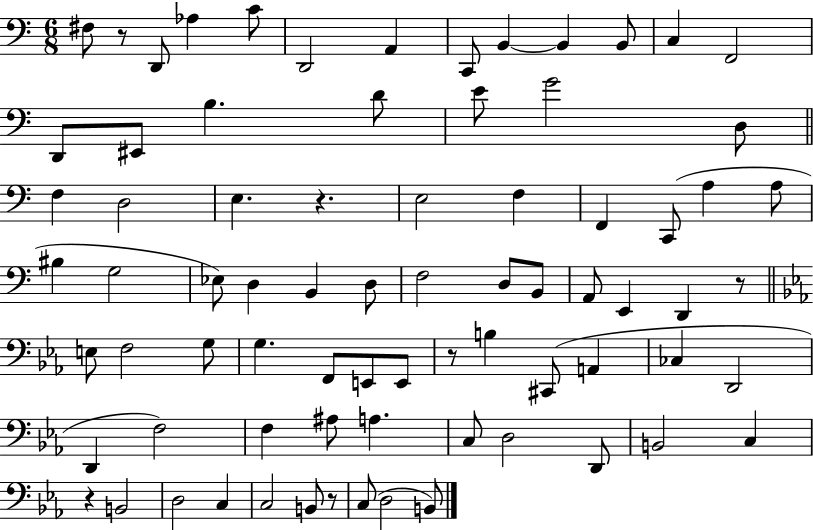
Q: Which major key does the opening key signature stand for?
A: C major